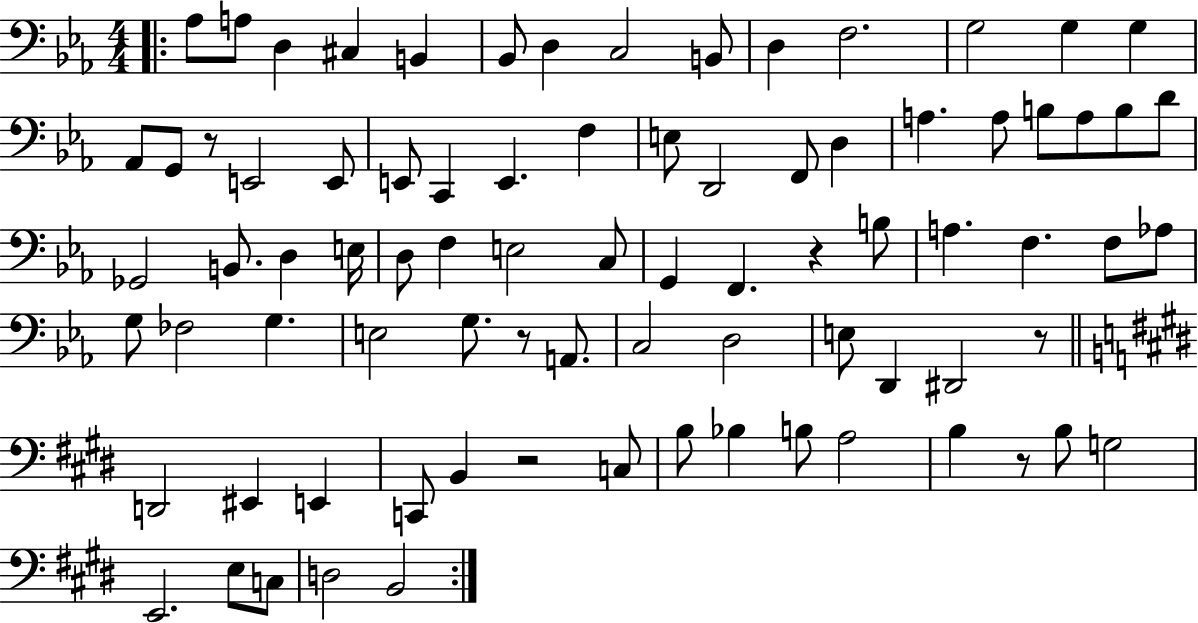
{
  \clef bass
  \numericTimeSignature
  \time 4/4
  \key ees \major
  \repeat volta 2 { \bar ".|:" aes8 a8 d4 cis4 b,4 | bes,8 d4 c2 b,8 | d4 f2. | g2 g4 g4 | \break aes,8 g,8 r8 e,2 e,8 | e,8 c,4 e,4. f4 | e8 d,2 f,8 d4 | a4. a8 b8 a8 b8 d'8 | \break ges,2 b,8. d4 e16 | d8 f4 e2 c8 | g,4 f,4. r4 b8 | a4. f4. f8 aes8 | \break g8 fes2 g4. | e2 g8. r8 a,8. | c2 d2 | e8 d,4 dis,2 r8 | \break \bar "||" \break \key e \major d,2 eis,4 e,4 | c,8 b,4 r2 c8 | b8 bes4 b8 a2 | b4 r8 b8 g2 | \break e,2. e8 c8 | d2 b,2 | }
}